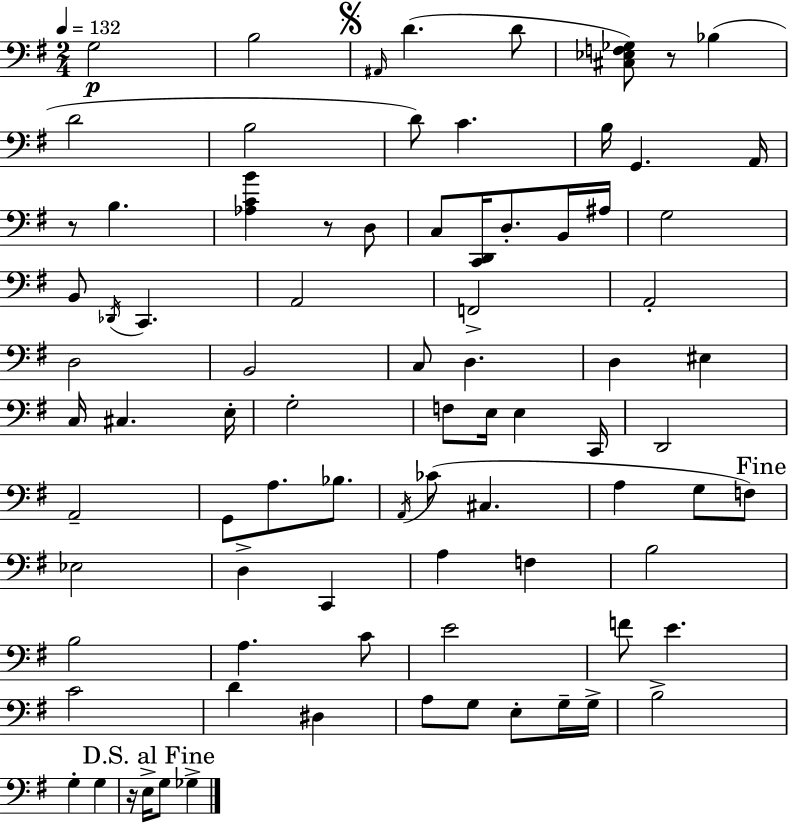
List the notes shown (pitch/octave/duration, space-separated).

G3/h B3/h {A#2/s} D4/q. D4/e [C#3,Eb3,F3,Gb3]/e R/e Bb3/q D4/h B3/h D4/e C4/q. B3/s G2/q. A2/s R/e B3/q. [Ab3,C4,B4]/q R/e D3/e C3/e [C2,D2]/s D3/e. B2/s A#3/s G3/h B2/e {Db2/s} C2/q. A2/h F2/h A2/h D3/h B2/h C3/e D3/q. D3/q E#3/q C3/s C#3/q. E3/s G3/h F3/e E3/s E3/q C2/s D2/h A2/h G2/e A3/e. Bb3/e. {A2/s} Cb4/e C#3/q. A3/q G3/e F3/e Eb3/h D3/q C2/q A3/q F3/q B3/h B3/h A3/q. C4/e E4/h F4/e E4/q. C4/h D4/q D#3/q A3/e G3/e E3/e G3/s G3/s B3/h G3/q G3/q R/s E3/s G3/e Gb3/q